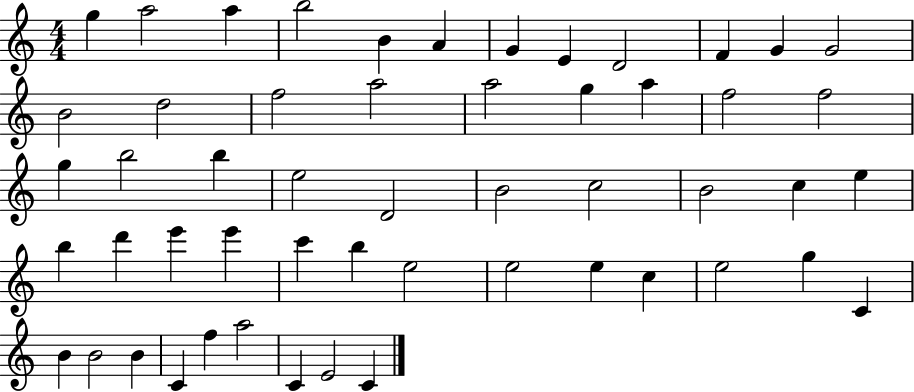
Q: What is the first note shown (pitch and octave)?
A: G5